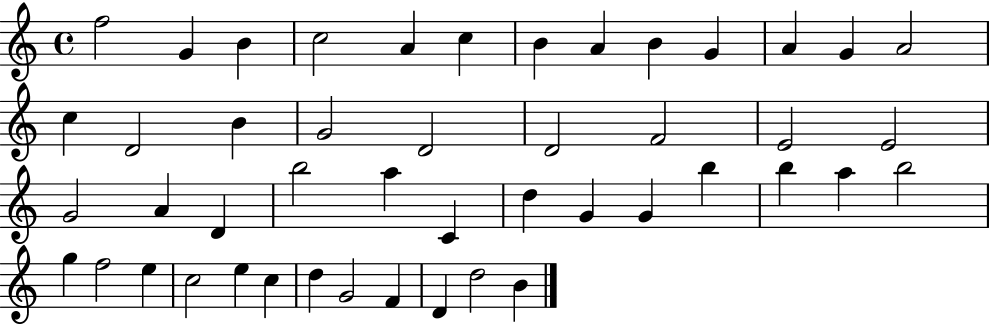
{
  \clef treble
  \time 4/4
  \defaultTimeSignature
  \key c \major
  f''2 g'4 b'4 | c''2 a'4 c''4 | b'4 a'4 b'4 g'4 | a'4 g'4 a'2 | \break c''4 d'2 b'4 | g'2 d'2 | d'2 f'2 | e'2 e'2 | \break g'2 a'4 d'4 | b''2 a''4 c'4 | d''4 g'4 g'4 b''4 | b''4 a''4 b''2 | \break g''4 f''2 e''4 | c''2 e''4 c''4 | d''4 g'2 f'4 | d'4 d''2 b'4 | \break \bar "|."
}